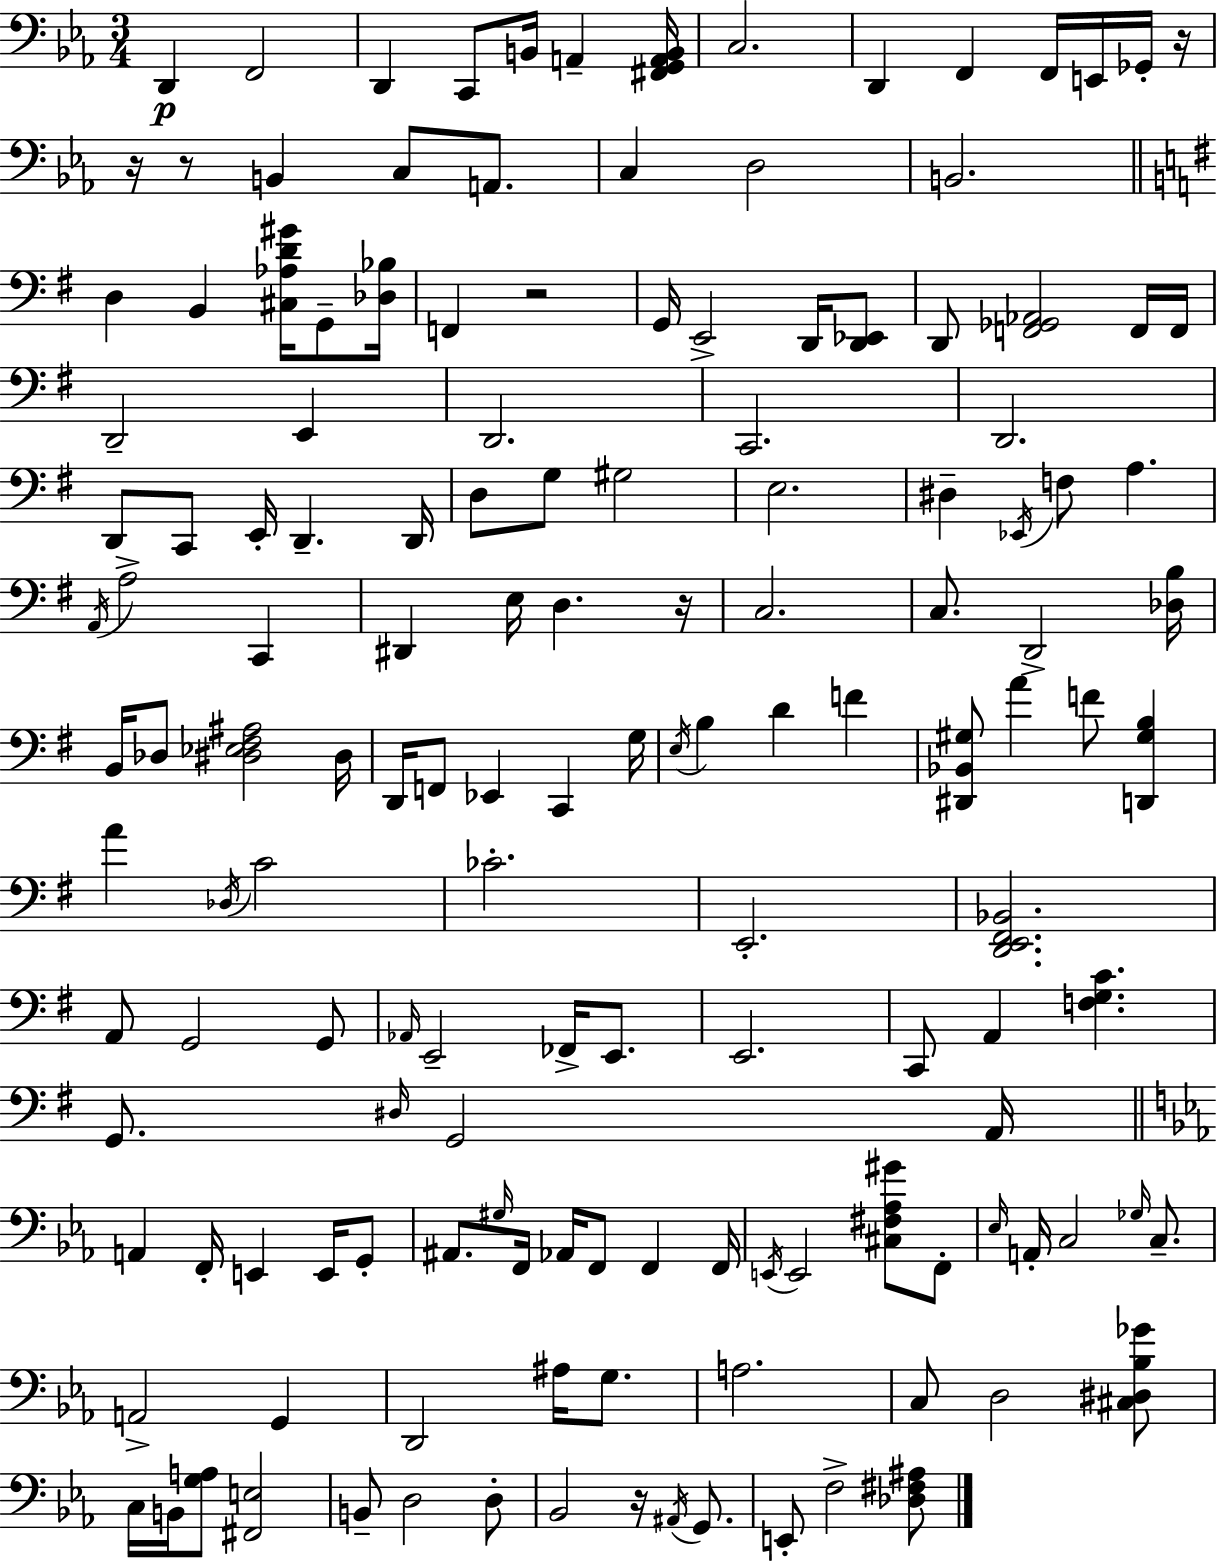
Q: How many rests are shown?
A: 6